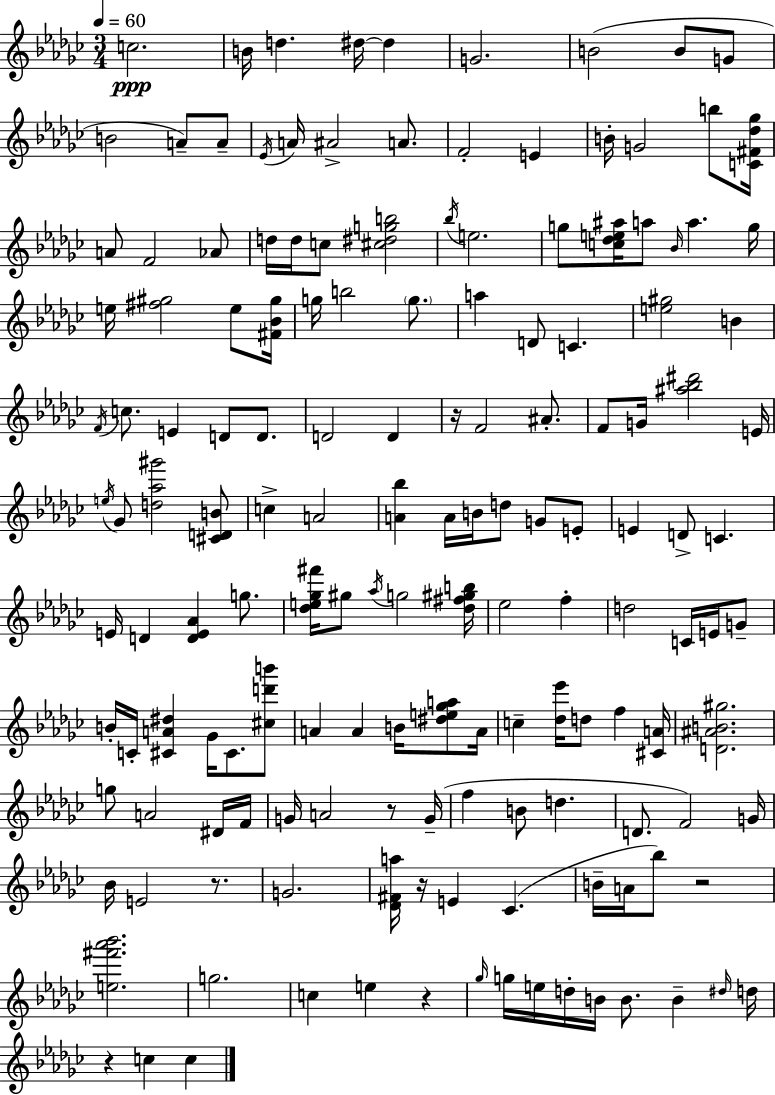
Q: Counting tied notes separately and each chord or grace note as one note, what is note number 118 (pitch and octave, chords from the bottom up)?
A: B4